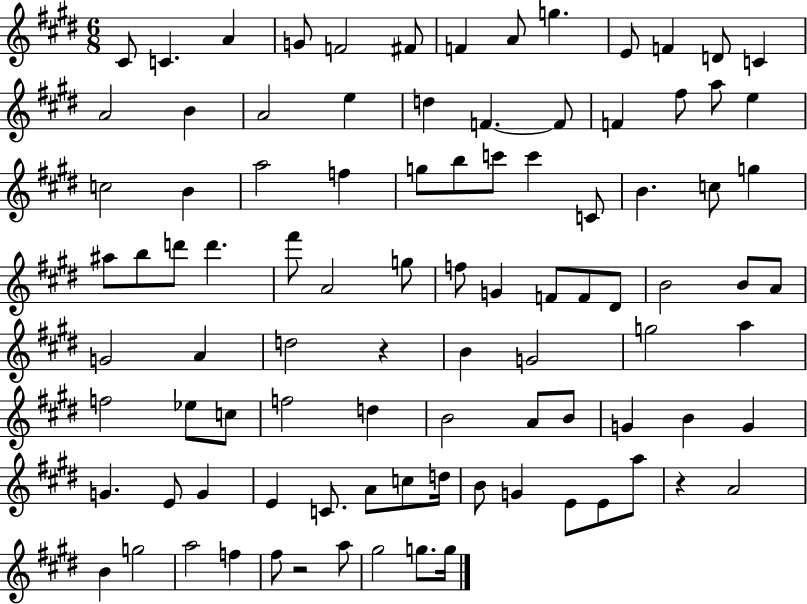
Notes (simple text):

C#4/e C4/q. A4/q G4/e F4/h F#4/e F4/q A4/e G5/q. E4/e F4/q D4/e C4/q A4/h B4/q A4/h E5/q D5/q F4/q. F4/e F4/q F#5/e A5/e E5/q C5/h B4/q A5/h F5/q G5/e B5/e C6/e C6/q C4/e B4/q. C5/e G5/q A#5/e B5/e D6/e D6/q. F#6/e A4/h G5/e F5/e G4/q F4/e F4/e D#4/e B4/h B4/e A4/e G4/h A4/q D5/h R/q B4/q G4/h G5/h A5/q F5/h Eb5/e C5/e F5/h D5/q B4/h A4/e B4/e G4/q B4/q G4/q G4/q. E4/e G4/q E4/q C4/e. A4/e C5/e D5/s B4/e G4/q E4/e E4/e A5/e R/q A4/h B4/q G5/h A5/h F5/q F#5/e R/h A5/e G#5/h G5/e. G5/s